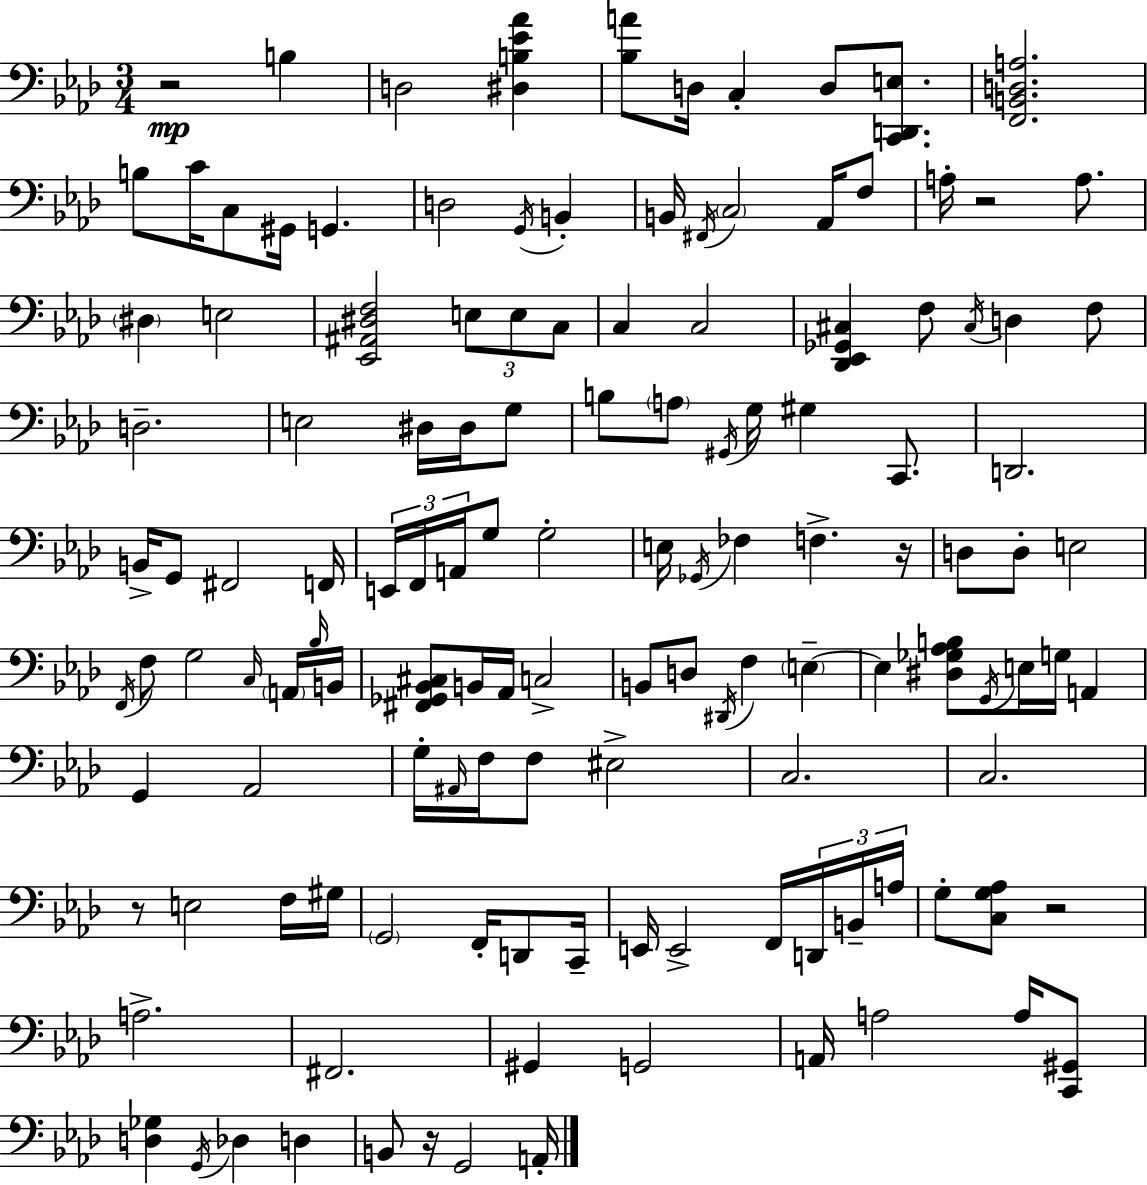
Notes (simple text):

R/h B3/q D3/h [D#3,B3,Eb4,Ab4]/q [Bb3,A4]/e D3/s C3/q D3/e [C2,D2,E3]/e. [F2,B2,D3,A3]/h. B3/e C4/s C3/e G#2/s G2/q. D3/h {G2/s} B2/q B2/s {F#2/s} C3/h Ab2/s F3/e A3/s R/h A3/e. D#3/q E3/h [Eb2,A#2,D#3,F3]/h 3(E3/e E3/e C3/e) C3/q C3/h [Db2,Eb2,Gb2,C#3]/q F3/e {C#3/s} D3/q F3/e D3/h. E3/h D#3/s D#3/s G3/e B3/e A3/e {G#2/s} G3/s G#3/q C2/e. D2/h. B2/s G2/e F#2/h F2/s 3(E2/s F2/s A2/s) G3/e G3/h E3/s {Gb2/s} Fb3/q F3/q. R/s D3/e D3/e E3/h {F2/s} F3/e G3/h {C3/s} A2/s {Bb3/s} B2/s [F#2,Gb2,Bb2,C#3]/e B2/s Ab2/s C3/h B2/e D3/e {D#2/s} F3/q E3/q E3/q [D#3,Gb3,Ab3,B3]/e {G2/s} E3/s G3/s A2/q G2/q Ab2/h G3/s {A#2/s} F3/s F3/e E#3/h C3/h. C3/h. R/e E3/h F3/s G#3/s G2/h F2/s D2/e C2/s E2/s E2/h F2/s 3(D2/s B2/s A3/s) G3/e [C3,G3,Ab3]/e R/h A3/h. F#2/h. G#2/q G2/h A2/s A3/h A3/s [C2,G#2]/e [D3,Gb3]/q {G2/s} Db3/q D3/q B2/e R/s G2/h A2/s